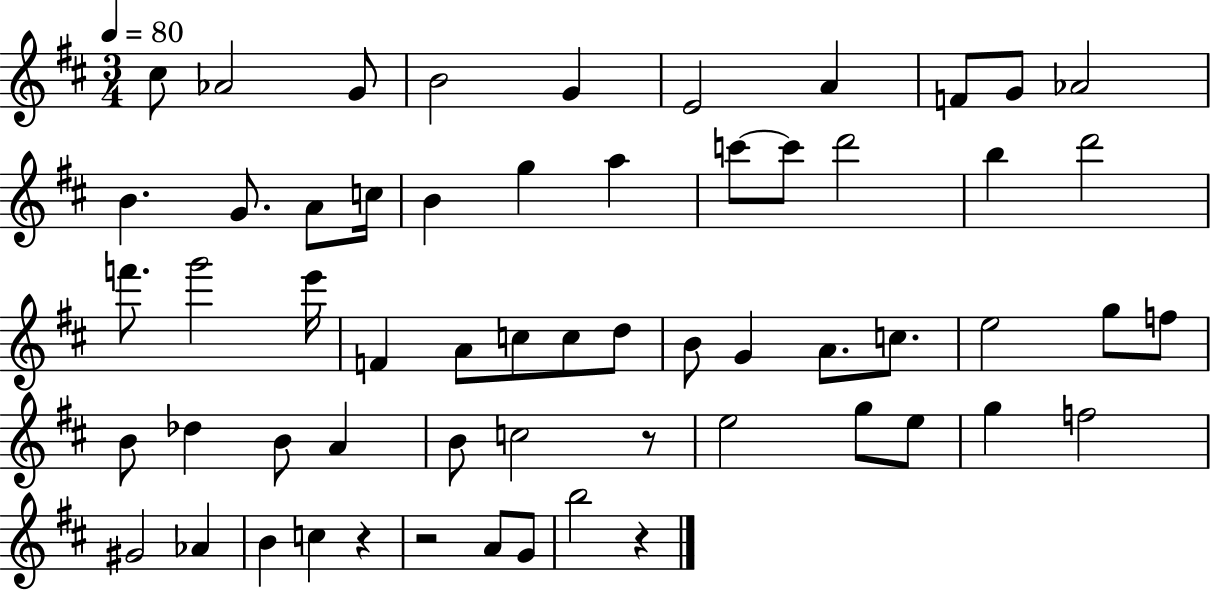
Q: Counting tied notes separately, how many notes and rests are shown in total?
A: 59